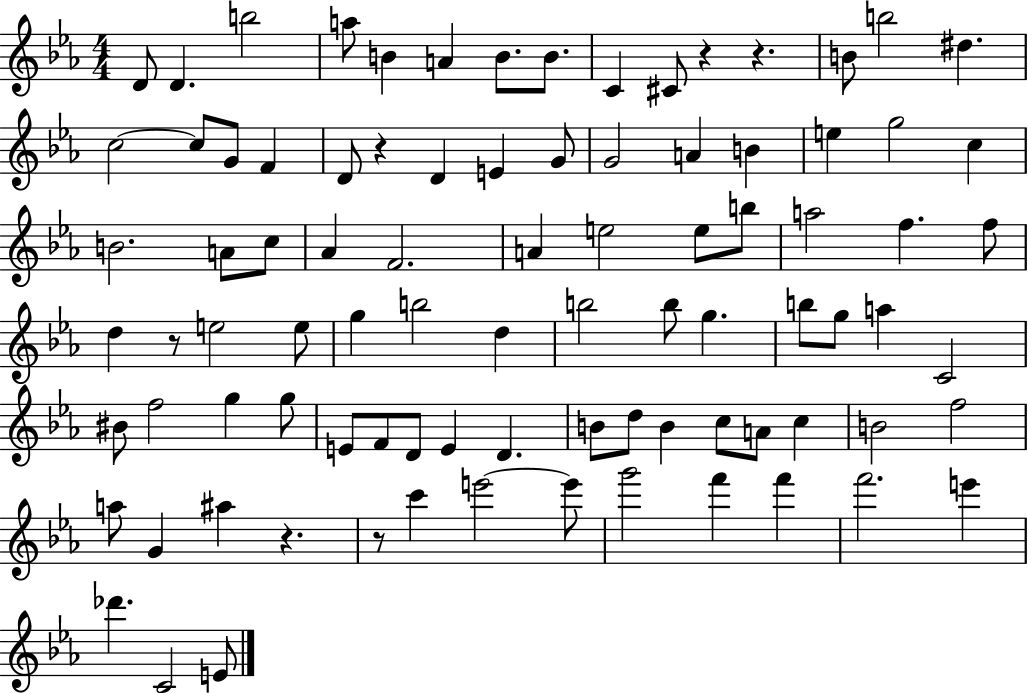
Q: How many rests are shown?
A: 6